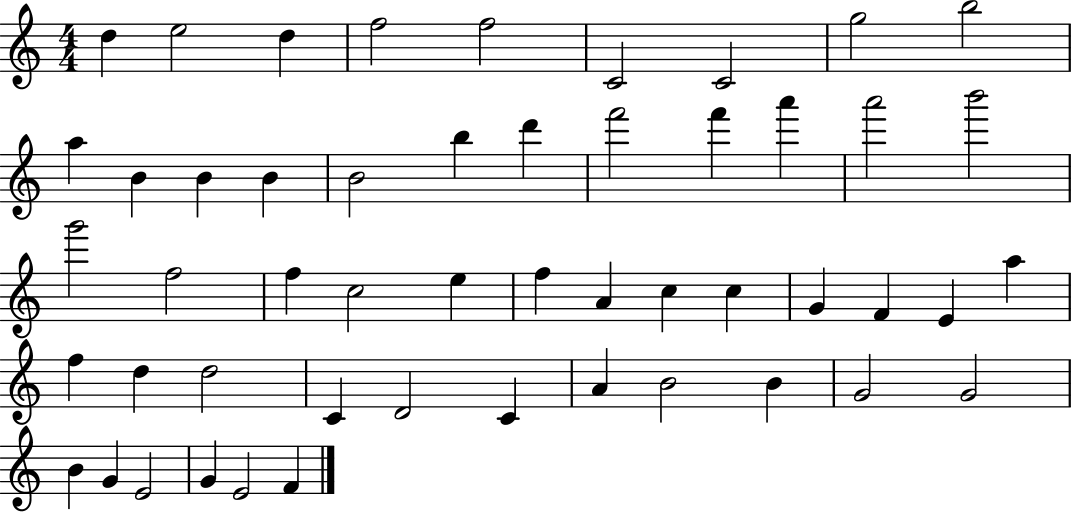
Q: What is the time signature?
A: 4/4